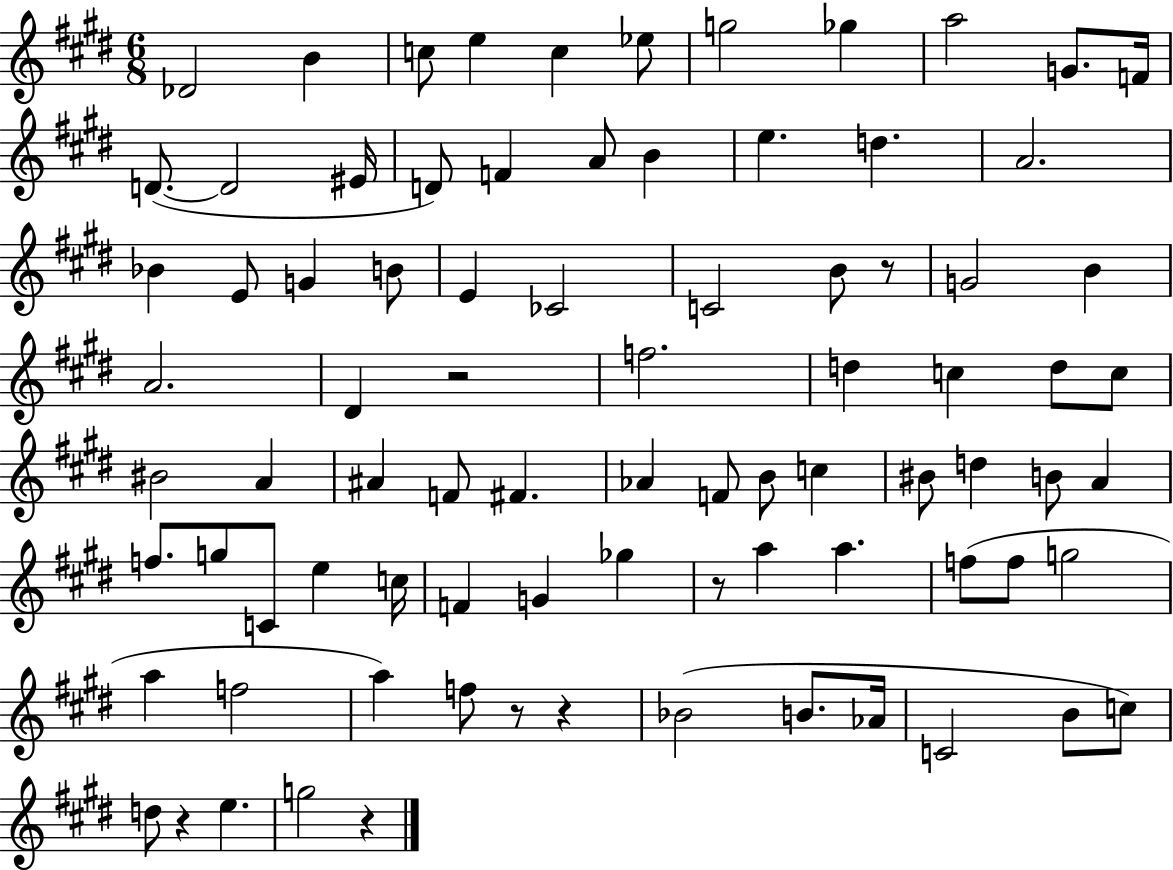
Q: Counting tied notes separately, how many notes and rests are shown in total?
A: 84